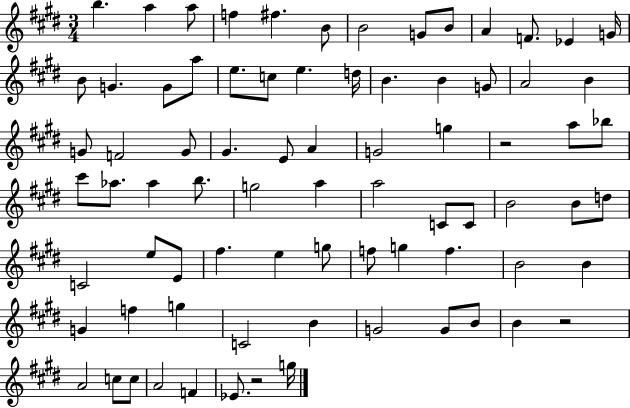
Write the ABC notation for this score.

X:1
T:
M:3/4
L:1/8
K:E
b3 a2 a | =f2 ^f3 B | B4 =G B | A2 =F3/2 _E2 =G/2 |
B =G3 =G a | e3/2 =c e3 =d/2 | B3 B2 =G | A4 B2 |
=G =F4 =G | G3 E A2 | =G4 =g2 | z4 a _b |
c' _a3/2 _a2 b3/2 | =g4 a2 | a4 =C =C | B4 B =d |
=C4 e E | f3 e2 =g | =f =g2 =f3 | B4 B2 |
=G2 =f2 =g2 | =C4 B2 | =G4 =G B | B2 z4 |
A4 =c =c | A4 =F2 | _E3/2 z4 =g/2 |]